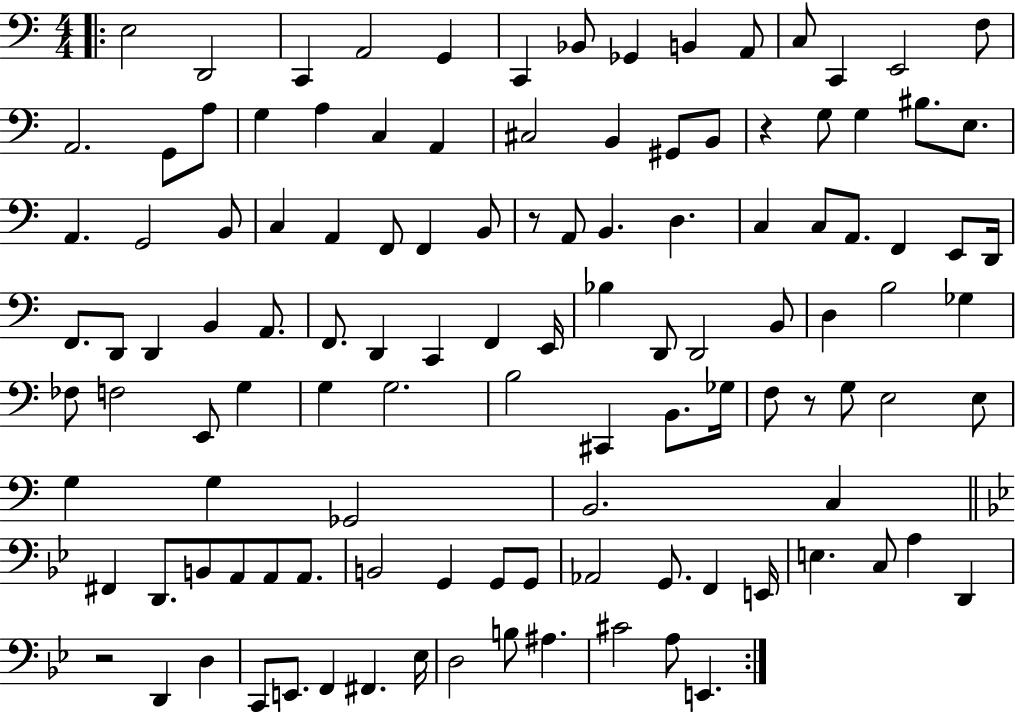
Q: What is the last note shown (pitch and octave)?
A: E2